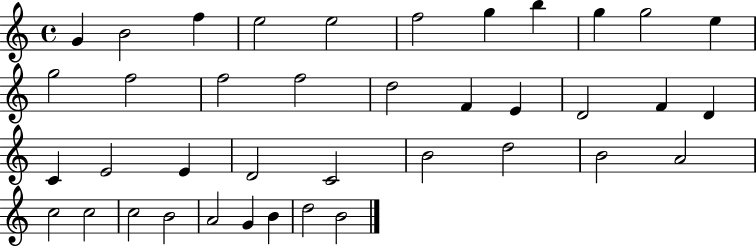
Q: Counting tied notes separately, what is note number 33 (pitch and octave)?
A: C5